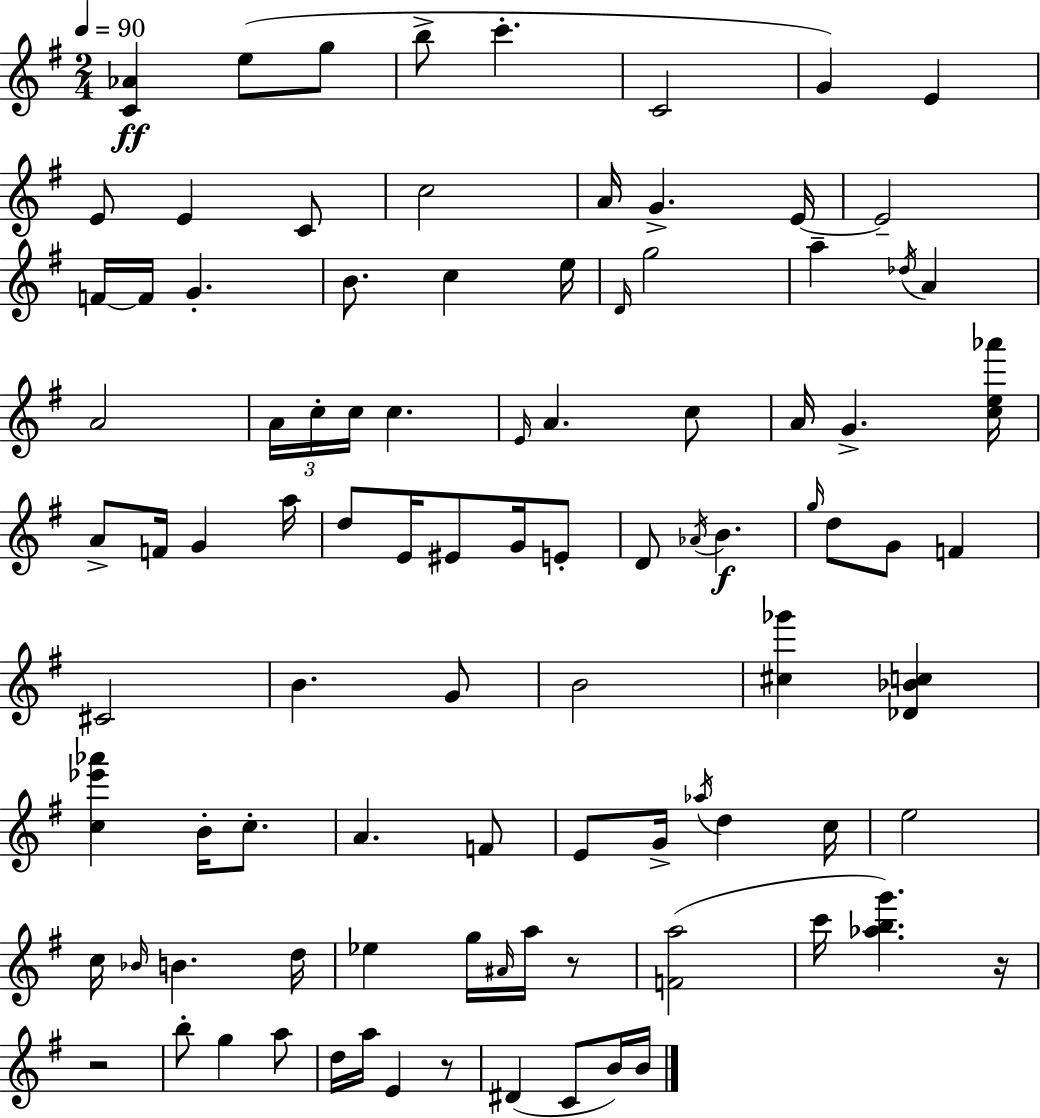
[C4,Ab4]/q E5/e G5/e B5/e C6/q. C4/h G4/q E4/q E4/e E4/q C4/e C5/h A4/s G4/q. E4/s E4/h F4/s F4/s G4/q. B4/e. C5/q E5/s {D4/s} G5/h A5/q {Db5/s} A4/q A4/h 3(A4/s C5/s C5/s) C5/q. {E4/s} A4/q. C5/e A4/s G4/q. [C5,E5,Ab6]/s A4/e F4/s G4/q A5/s D5/e E4/s E#4/e G4/s E4/e D4/e {Ab4/s} B4/q. {G5/s} D5/e G4/e F4/q C#4/h B4/q. G4/e B4/h [C#5,Gb6]/q [Db4,Bb4,C5]/q [C5,Eb6,Ab6]/q B4/s C5/e. A4/q. F4/e E4/e G4/s {Ab5/s} D5/q C5/s E5/h C5/s {Bb4/s} B4/q. D5/s Eb5/q G5/s {A#4/s} A5/s R/e [F4,A5]/h C6/s [Ab5,B5,G6]/q. R/s R/h B5/e G5/q A5/e D5/s A5/s E4/q R/e D#4/q C4/e B4/s B4/s